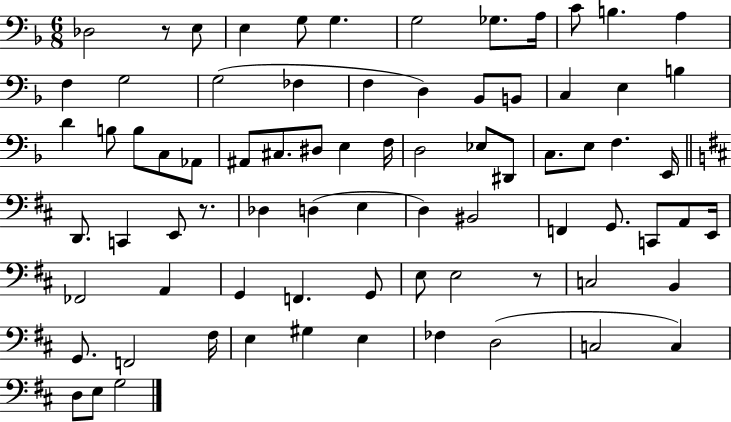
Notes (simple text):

Db3/h R/e E3/e E3/q G3/e G3/q. G3/h Gb3/e. A3/s C4/e B3/q. A3/q F3/q G3/h G3/h Fb3/q F3/q D3/q Bb2/e B2/e C3/q E3/q B3/q D4/q B3/e B3/e C3/e Ab2/e A#2/e C#3/e. D#3/e E3/q F3/s D3/h Eb3/e D#2/e C3/e. E3/e F3/q. E2/s D2/e. C2/q E2/e R/e. Db3/q D3/q E3/q D3/q B#2/h F2/q G2/e. C2/e A2/e E2/s Fb2/h A2/q G2/q F2/q. G2/e E3/e E3/h R/e C3/h B2/q G2/e. F2/h F#3/s E3/q G#3/q E3/q Fb3/q D3/h C3/h C3/q D3/e E3/e G3/h